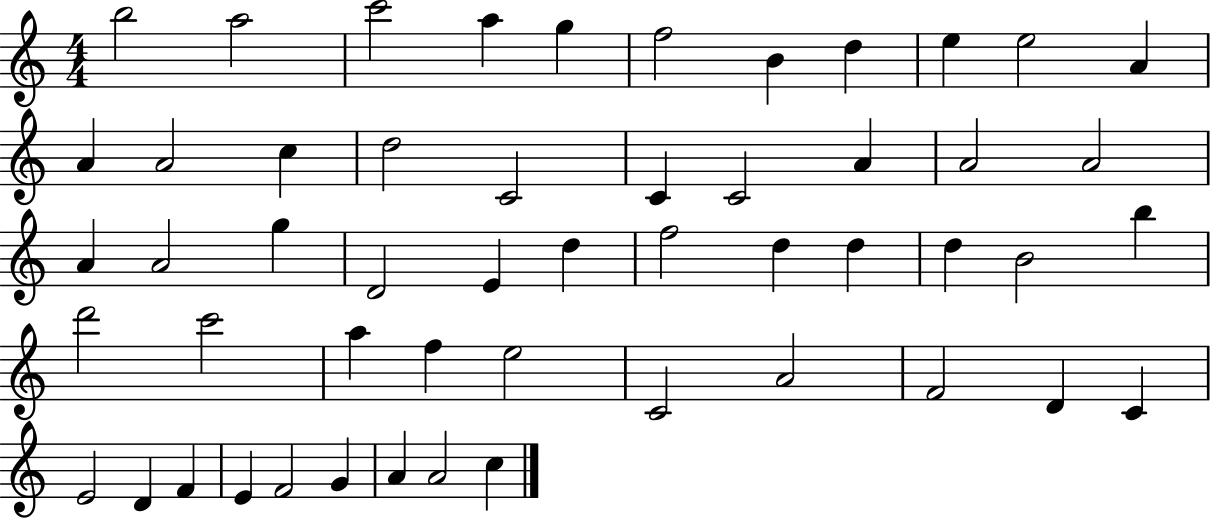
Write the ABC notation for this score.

X:1
T:
M:4/4
L:1/8
K:C
b4 a4 | c'4 a2 g2 | f4 B2 d2 | e2 e4 A2 |
A2 A4 c2 | d4 C4 | C2 C4 A2 | A4 A4 |
A2 A4 g2 | D4 E2 d2 | f4 d2 d2 | d2 B4 b2 |
d'4 c'4 | a2 f2 e4 | C4 A4 | F4 D2 C2 |
E4 D2 F2 | E2 F4 G2 | A2 A4 c2 |]